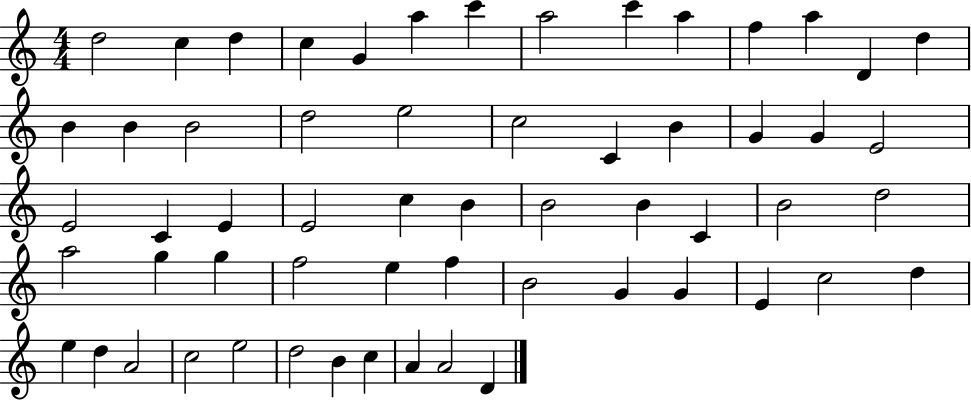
X:1
T:
M:4/4
L:1/8
K:C
d4 c2 d2 | c2 G2 a2 c'2 | a4 c'2 a2 | f2 a2 D2 d2 |
B2 B2 B4 | d4 e4 | c4 C2 B2 | G2 G2 E4 |
E4 C2 E2 | E4 c2 B2 | B4 B2 C2 | B4 d4 |
a4 g2 g2 | f4 e2 f2 | B4 G2 G2 | E2 c4 d2 |
e2 d2 A4 | c4 e4 | d4 B2 c2 | A2 A4 D2 |]